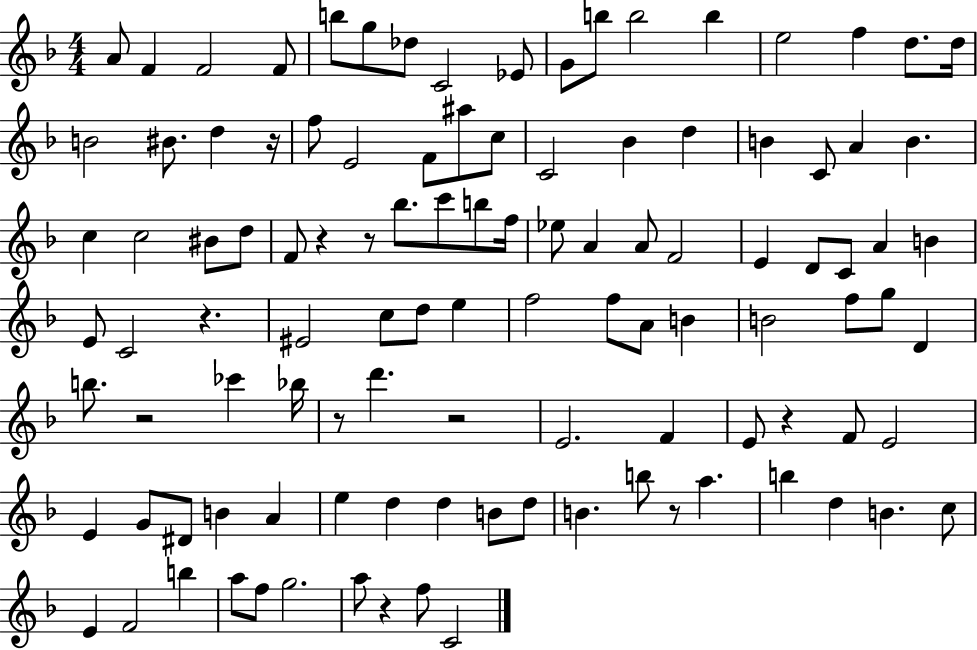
X:1
T:
M:4/4
L:1/8
K:F
A F2 F4 F | =b g _d C4 _E | G =b =b4 =b2 | e4 f2 d3/2 d/2 |
=B4 ^B3/2 d2 z/2 | f E4 F ^a c | C4 B2 d2 | =B2 C A2 =B3 |
c2 c4 ^B d | F z2 z b3/2 c' =b f/2 | _e A2 A F4 | E2 D C A2 =B2 |
E C4 z3 | ^E4 c d =e2 | f4 f A =B2 | =B4 f g D2 |
=b3/2 z4 _c'2 _b/2 | z d'3 z4 | E6 F2 | E z2 F E4 |
E2 G ^D =B2 A2 | e2 d2 d2 =B d | =B3 =b z a3 | =b2 d2 =B3 c |
E2 F4 =b2 | a f g6 | a z2 f C4 |]